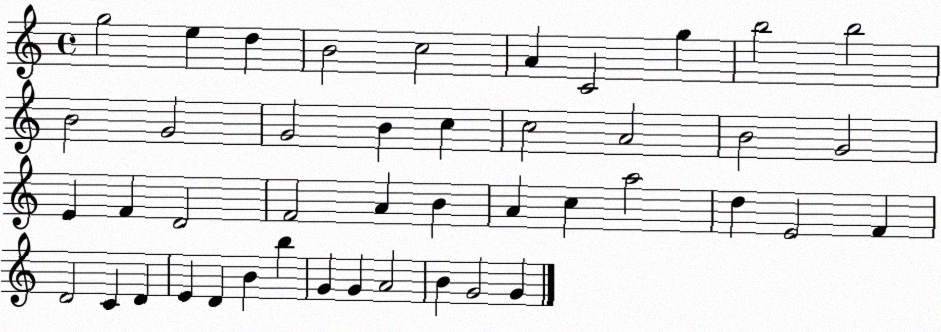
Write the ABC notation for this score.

X:1
T:
M:C
L:1/8
K:C
g4 e2 d2 | B4 c4 | A2 C4 g2 | b4 b4 |
B4 G4 | G4 B2 c2 | c4 A4 | B4 G4 |
E2 F2 D4 | F4 A2 B2 | A2 c2 a4 | d2 E4 F2 |
D4 C2 D2 | E2 D2 B2 b2 | G2 G2 A4 | B2 G4 G2 |]